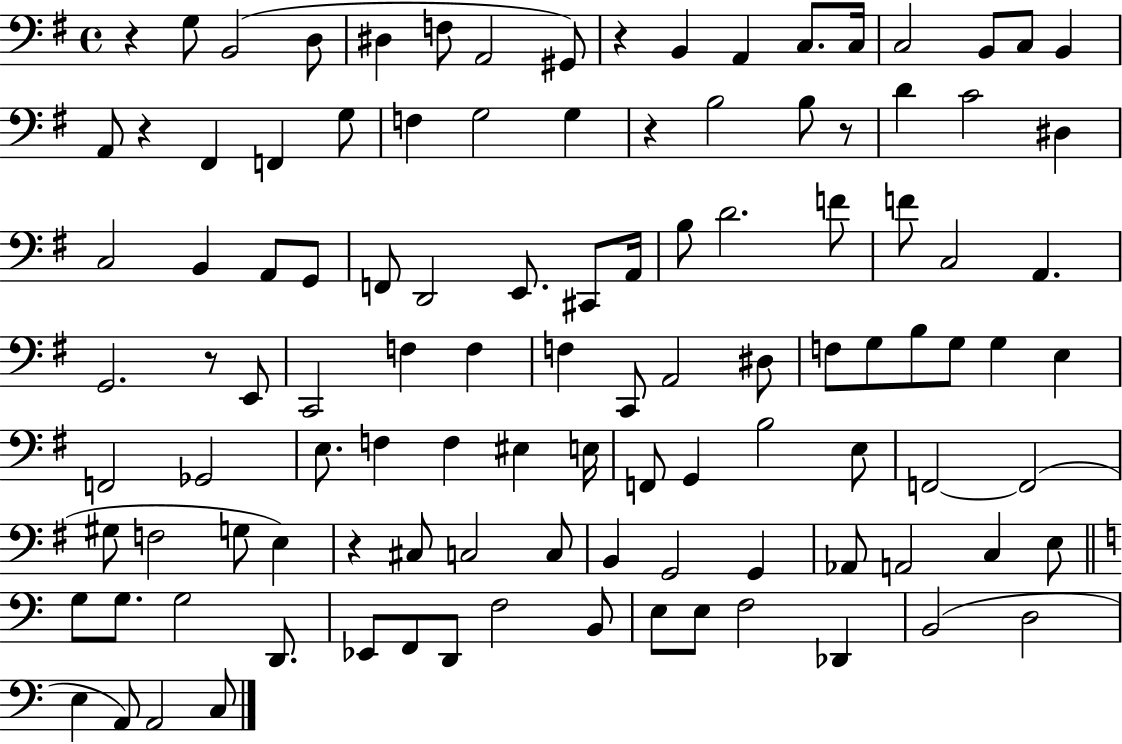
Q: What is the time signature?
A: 4/4